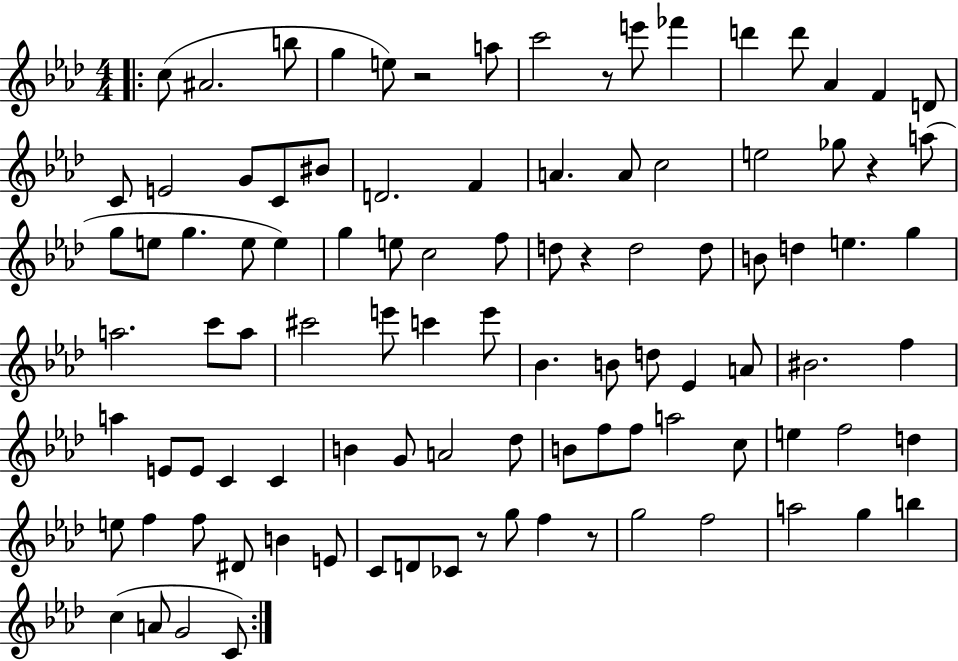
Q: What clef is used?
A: treble